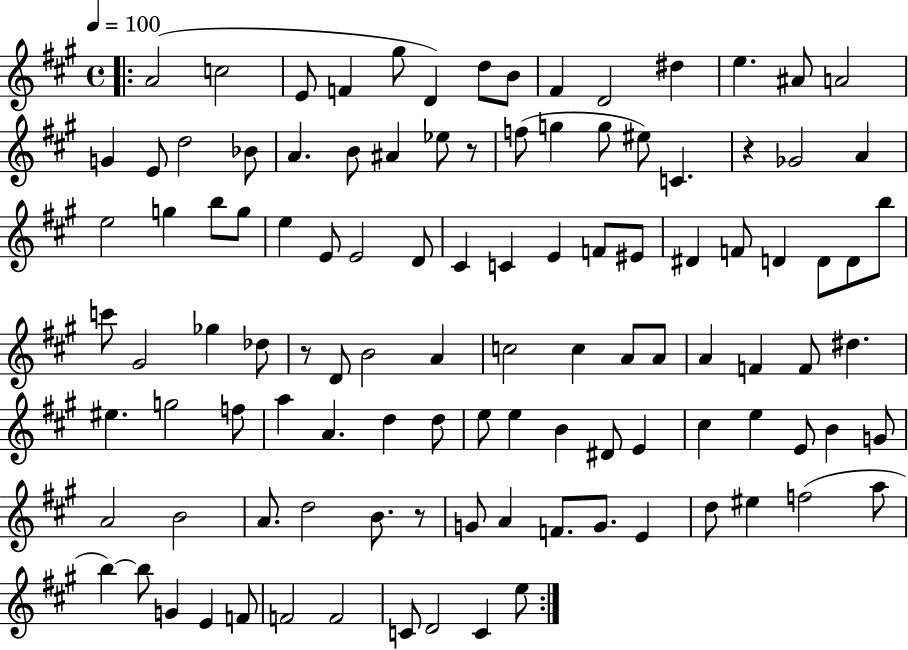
X:1
T:
M:C
L:1/8
Q:1/4=100
K:A
|: (A4 =c4 | E =F2 g D2) d B | F2 D4 ^d2 | e3 ^A =A4 |
=G2 E d4 _B | A3 B ^A2 _e z | (=f =g2 =g ^e) =C3 | z2 _G4 A2 |
e4 =g2 b =g | e2 E E4 D | C2 =C2 E2 =F ^E | ^D2 =F =D2 =D =D b |
=c' G4 _g2 _d | z D B4 A2 | =c4 =c2 A A | A2 =F2 =F ^d3 |
^e3 =g4 =f | a2 A3 d2 d | e e2 B2 ^D E2 | c2 e2 E B2 =G |
A4 B4 | A3/2 d4 B3/2 z | =G A2 =F3/2 =G3/2 E2 | d ^e2 (=f4 a |
b2-) b =G2 E2 =F | =F4 =F4 | =C D4 =C2 e :|